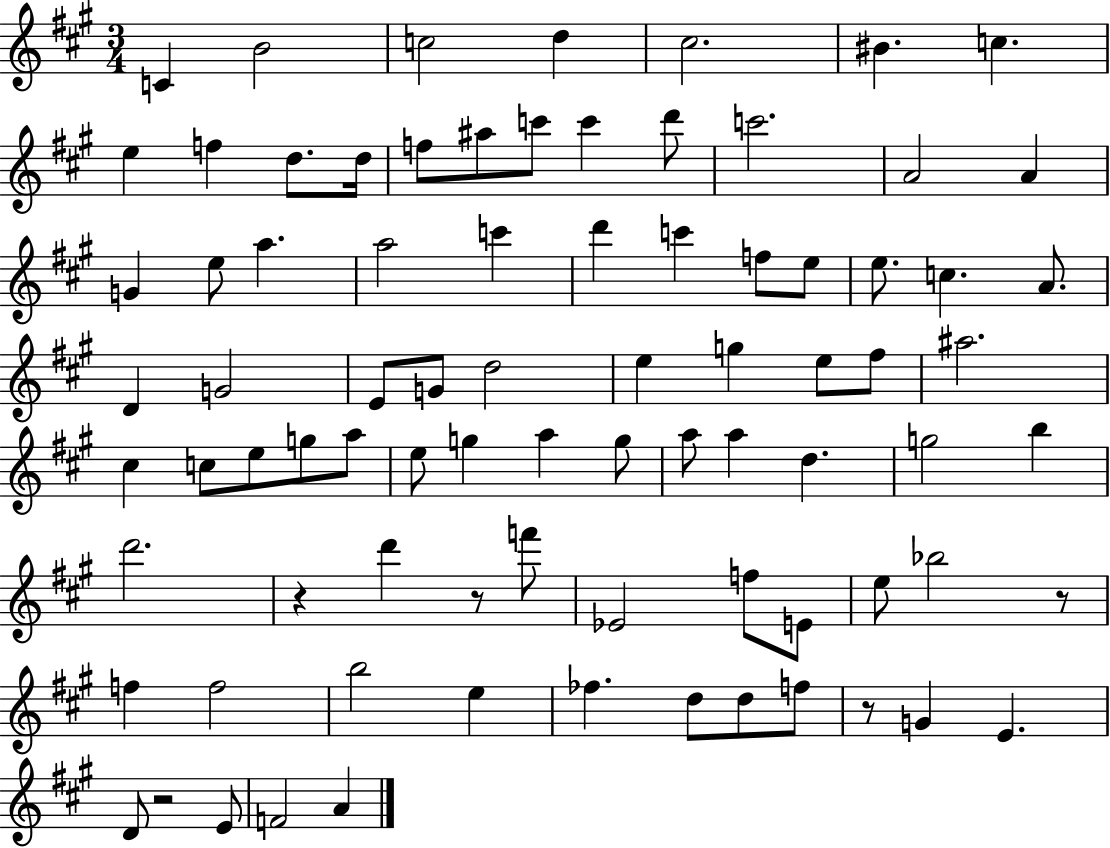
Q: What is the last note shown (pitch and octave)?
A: A4